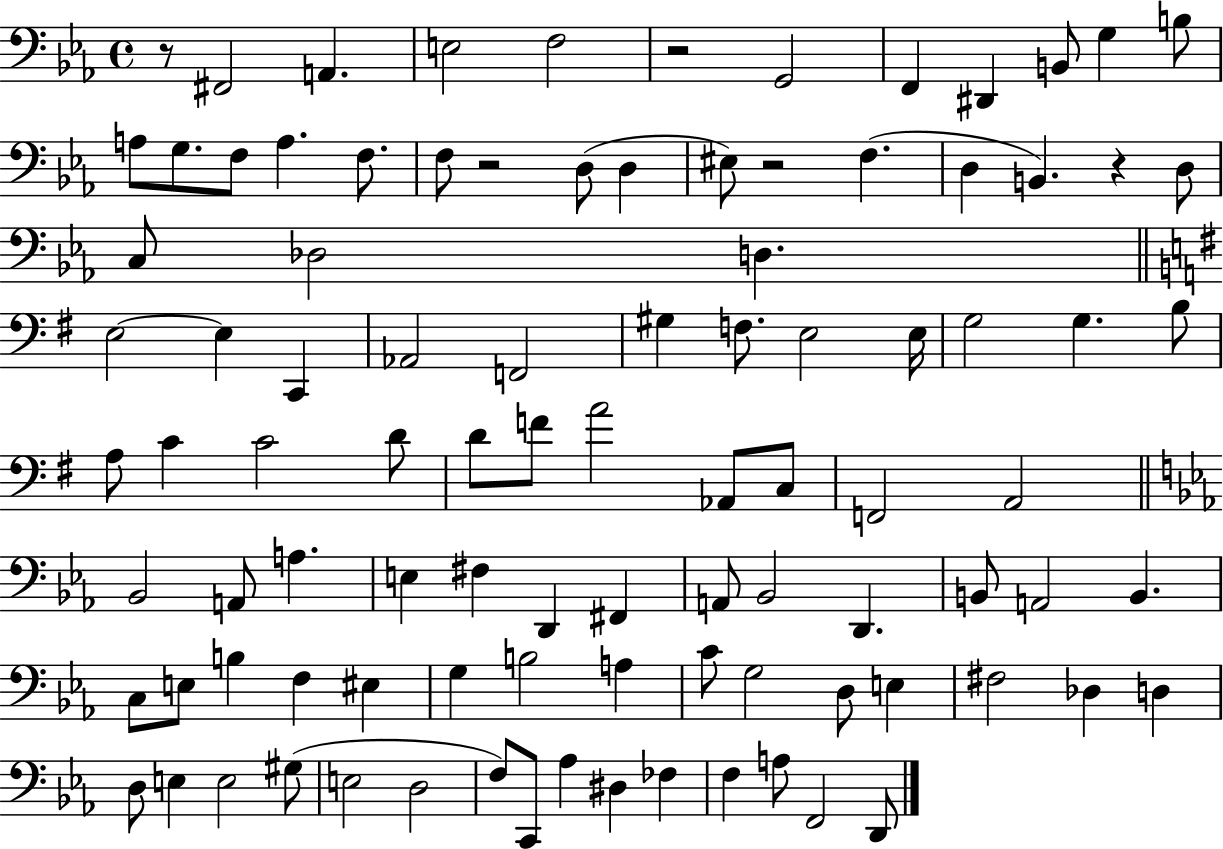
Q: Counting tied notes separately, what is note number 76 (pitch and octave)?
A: Db3